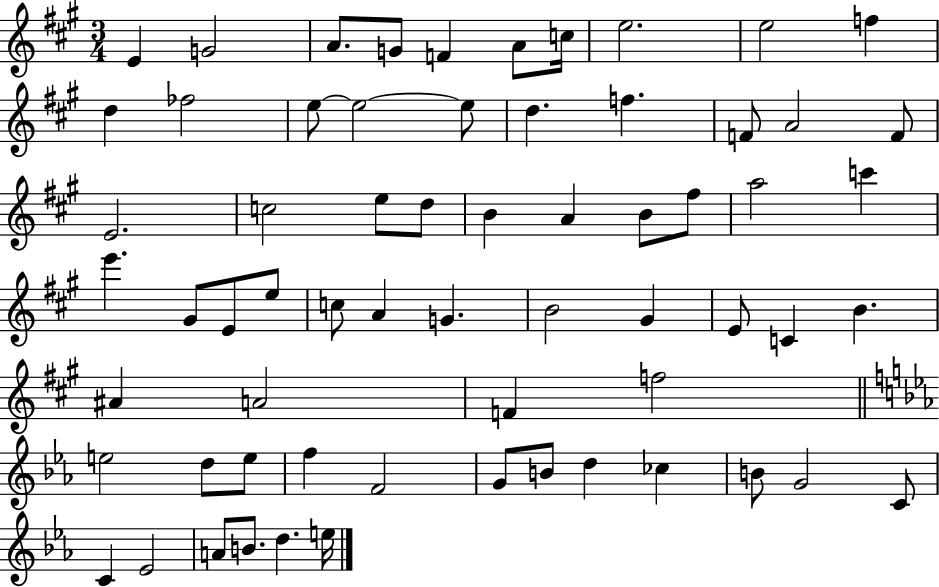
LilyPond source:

{
  \clef treble
  \numericTimeSignature
  \time 3/4
  \key a \major
  e'4 g'2 | a'8. g'8 f'4 a'8 c''16 | e''2. | e''2 f''4 | \break d''4 fes''2 | e''8~ e''2~ e''8 | d''4. f''4. | f'8 a'2 f'8 | \break e'2. | c''2 e''8 d''8 | b'4 a'4 b'8 fis''8 | a''2 c'''4 | \break e'''4. gis'8 e'8 e''8 | c''8 a'4 g'4. | b'2 gis'4 | e'8 c'4 b'4. | \break ais'4 a'2 | f'4 f''2 | \bar "||" \break \key c \minor e''2 d''8 e''8 | f''4 f'2 | g'8 b'8 d''4 ces''4 | b'8 g'2 c'8 | \break c'4 ees'2 | a'8 b'8. d''4. e''16 | \bar "|."
}